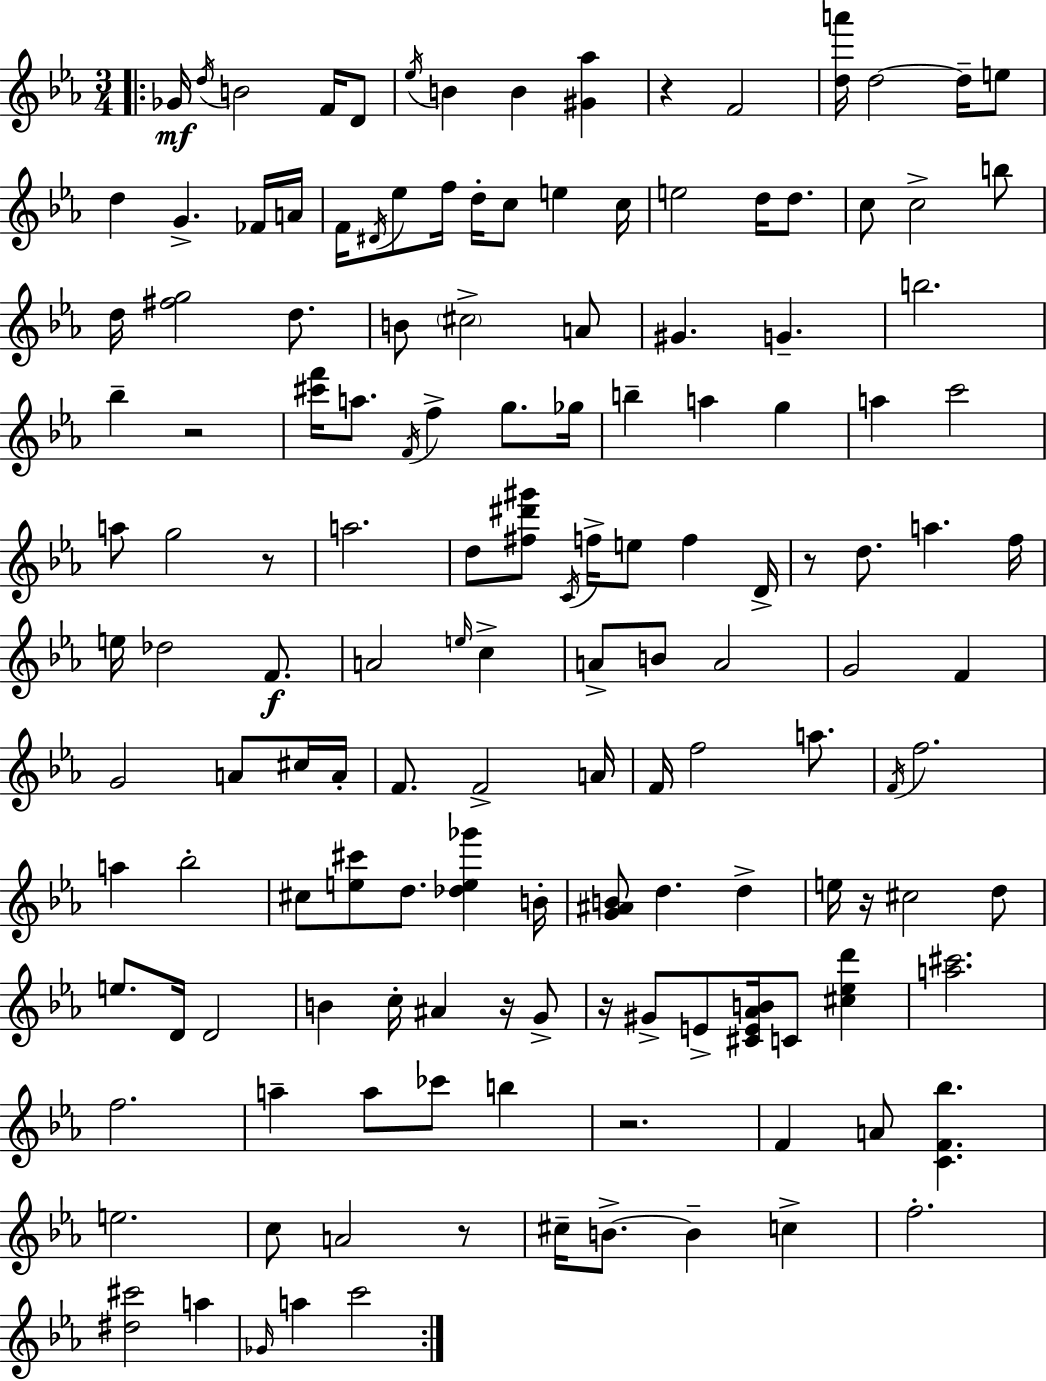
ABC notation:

X:1
T:
M:3/4
L:1/8
K:Cm
|: !mf!_G/2 {/d/2} =B4 F/2 D | {/e/2} =B2 =B2 [^Ga]2 | z2 F4 | [d=a']/2 d4- !tenuto!d/2 =e |
d2 !accent!G3 _F/2 =A/2 | F/2 {/^D/2} e f/2 .=d/2 c =e2 c/2 | =e4 d/2 d3/2 | c !accent!c4 =b |
d/2 [^fg]4 d3/2 | =B !accent!^c4 =A | ^G3 !tenuto!=G3 | =b6 |
!tenuto!b2 z4 | [^c'f']/2 =a3/2 {/F/2} !accent!f2 g3/2 _g/2 | !tenuto!=b2 =a2 g2 | =a2 c'4 |
=a g4 z | =a6 | d [^f^d'^g'] {/C/2} !accent!=f/2 =e =f2 !accent!=D/2 | z d3/2 =a3 f/2 |
=e/2 _d4 !f!F3/2 | =A4 {=e/2} !accent!c2 | !accent!=A =B =A4 | G4 F2 |
G4 =A ^c/2 .=A/2 | F3/2 !accent!F4 =A/2 | F/2 f4 =a3/2 | {/F/2} f6 |
=a2 .b4 | ^c [=e^c'] d3/2 [_d=e_g']2 .=B/2 | [G^A=B] d3 !accent!d2 | =e/2 z/2 ^c4 d |
=e3/2 D/2 D4 | =B2 .c/2 ^A2 z/2 !accent!G | z/2 !accent!^G !accent!=E [^C=EA=B]/2 =C [^c_ed']2 | [=a^c']6 |
f6 | !tenuto!=a2 =a _c' =b2 | z6 | F2 =A [CFb]3 |
=e6 | c =A4 z | !tenuto!^c/2 !accent!=B3/2- !tenuto!=B2 !accent!=c2 | .f6 |
[^d^c']4 =a2 | {_G/2} =a2 c'4 :|